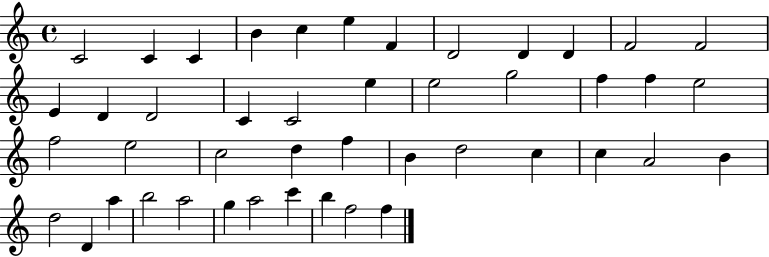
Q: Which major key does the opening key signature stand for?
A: C major